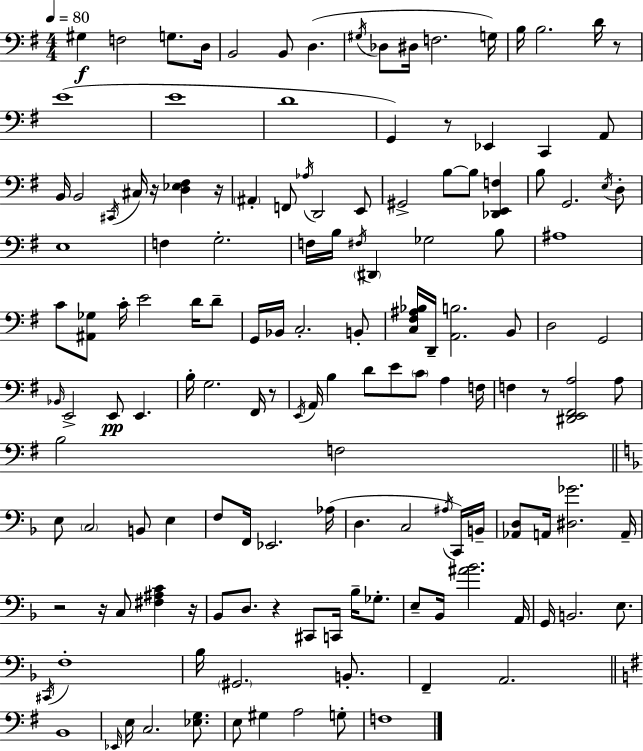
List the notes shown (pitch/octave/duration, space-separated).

G#3/q F3/h G3/e. D3/s B2/h B2/e D3/q. {G#3/s} Db3/e D#3/s F3/h. G3/s B3/s B3/h. D4/s R/e E4/w E4/w D4/w G2/q R/e Eb2/q C2/q A2/e B2/s B2/h {C#2/s} C#3/s R/s [D3,Eb3,F#3]/q R/s A#2/q F2/e {Ab3/s} D2/h E2/e G#2/h B3/e B3/e [Db2,E2,F3]/q B3/e G2/h. {E3/s} D3/e E3/w F3/q G3/h. F3/s B3/s {F#3/s} D#2/q Gb3/h B3/e A#3/w C4/e [A#2,Gb3]/e C4/s E4/h D4/s D4/e G2/s Bb2/s C3/h. B2/e [C3,F#3,A#3,Bb3]/s D2/s [A2,B3]/h. B2/e D3/h G2/h {Bb2/s} E2/h E2/e E2/q. B3/s G3/h. F#2/s R/e {E2/s} A2/s B3/q D4/e E4/e C4/e A3/q F3/s F3/q R/e [D#2,E2,F#2,A3]/h A3/e B3/h F3/h E3/e C3/h B2/e E3/q F3/e F2/s Eb2/h. Ab3/s D3/q. C3/h {A#3/s} C2/s B2/s [Ab2,D3]/e A2/s [D#3,Gb4]/h. A2/s R/h R/s C3/e [F#3,A#3,C4]/q R/s Bb2/e D3/e. R/q C#2/e C2/s Bb3/s Gb3/e. E3/e Bb2/s [A#4,Bb4]/h. A2/s G2/s B2/h. E3/e. {C#2/s} F3/w Bb3/s G#2/h. B2/e. F2/q A2/h. B2/w {Eb2/s} E3/s C3/h. [Eb3,G3]/e. E3/e G#3/q A3/h G3/e F3/w